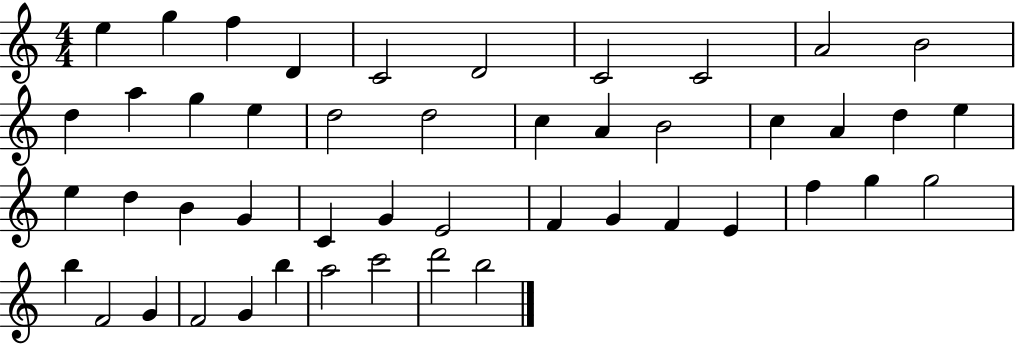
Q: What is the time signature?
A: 4/4